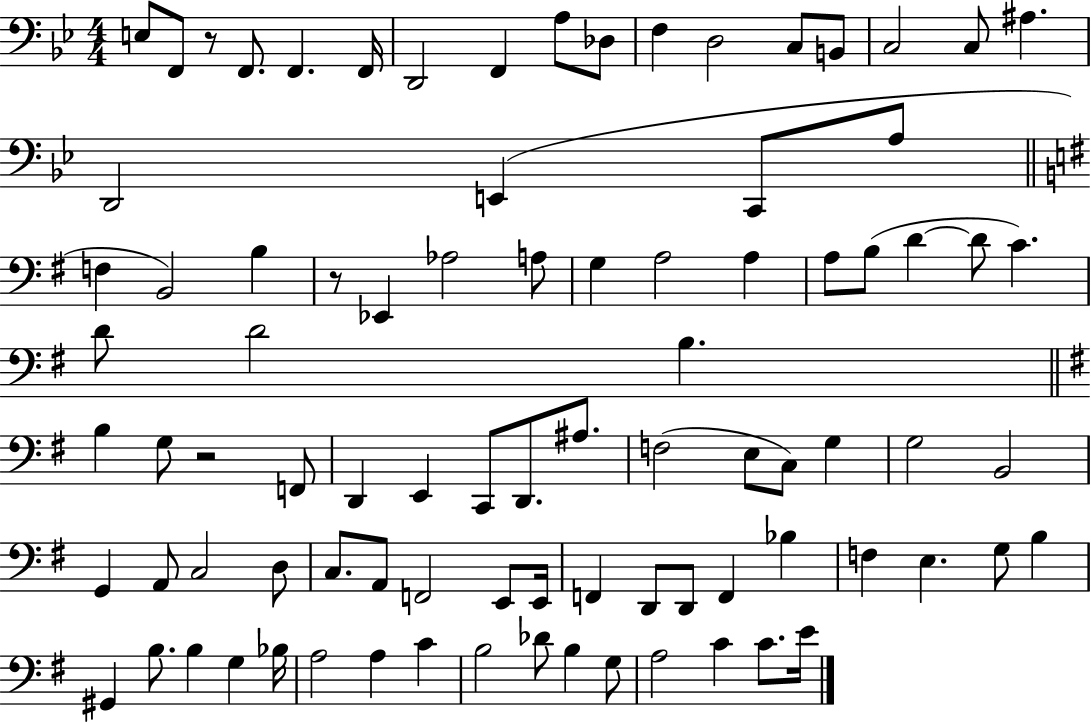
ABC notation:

X:1
T:
M:4/4
L:1/8
K:Bb clef=bass
=E, F,, z F,,3/2 F,,3 F,,/2 | D,,4 F,,2 A, _D, | F,2 D,4 C, =B,, | C,4 C, ^A,3 |
D,,4 (=E,,2 C,, A, ||
K:Em clef=bass
=F,2 B,,4) B,2 | z _E,,2 _A,4 =A, | G,2 A,4 A,2 | A, (B, D2- D C3) |
D D4 B,3 ||
K:Em clef=bass
B,2 G, z4 =F,, | D,,2 E,,2 C,, D,,3/2 ^A,3/2 | (=F,4 E, C,) G,2 | G,4 B,,4 |
G,,2 A,, C,4 D, | C,3/2 A,, =F,,4 E,, E,,/2 | =F,,2 D,, D,, =F,,2 _B,2 | =F,2 E,3 G, B,2 |
^G,,2 B,3/2 B,2 =G,2 _B,/2 | A,4 A,2 C2 | B,4 _D B,2 G, | A,4 C2 C3/2 E/2 |]